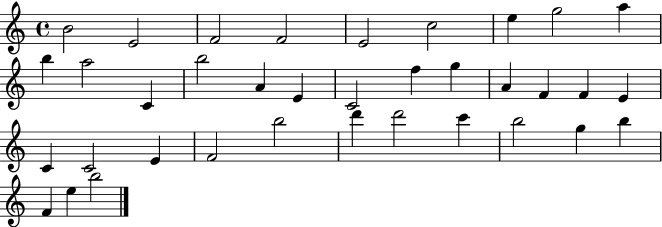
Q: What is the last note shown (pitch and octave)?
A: B5